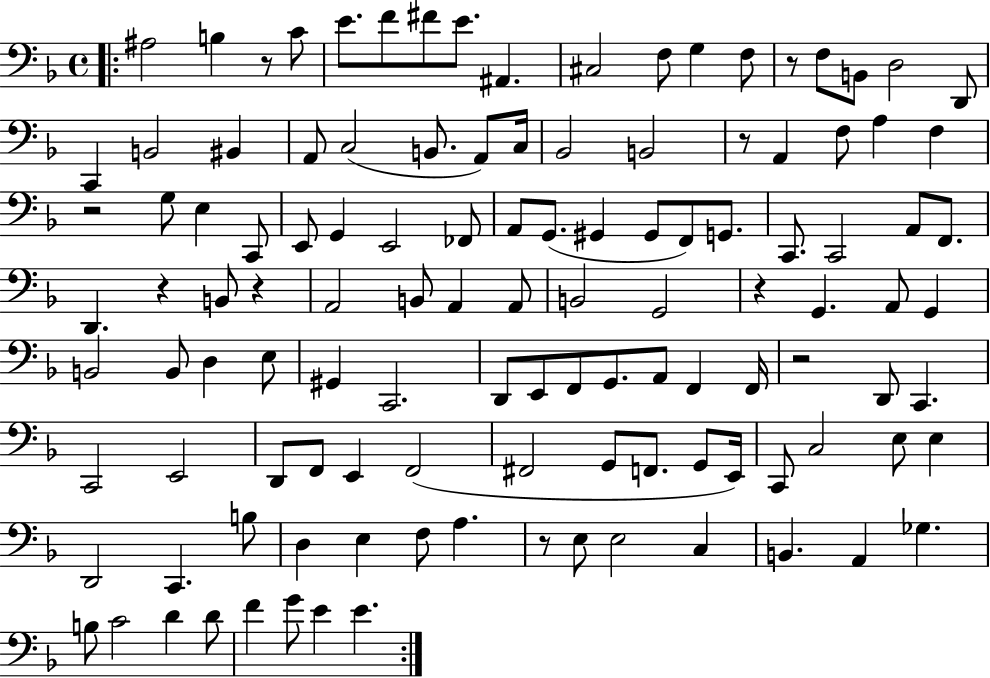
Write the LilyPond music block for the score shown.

{
  \clef bass
  \time 4/4
  \defaultTimeSignature
  \key f \major
  \repeat volta 2 { \bar ".|:" ais2 b4 r8 c'8 | e'8. f'8 fis'8 e'8. ais,4. | cis2 f8 g4 f8 | r8 f8 b,8 d2 d,8 | \break c,4 b,2 bis,4 | a,8 c2( b,8. a,8) c16 | bes,2 b,2 | r8 a,4 f8 a4 f4 | \break r2 g8 e4 c,8 | e,8 g,4 e,2 fes,8 | a,8 g,8.( gis,4 gis,8 f,8) g,8. | c,8. c,2 a,8 f,8. | \break d,4. r4 b,8 r4 | a,2 b,8 a,4 a,8 | b,2 g,2 | r4 g,4. a,8 g,4 | \break b,2 b,8 d4 e8 | gis,4 c,2. | d,8 e,8 f,8 g,8. a,8 f,4 f,16 | r2 d,8 c,4. | \break c,2 e,2 | d,8 f,8 e,4 f,2( | fis,2 g,8 f,8. g,8 e,16) | c,8 c2 e8 e4 | \break d,2 c,4. b8 | d4 e4 f8 a4. | r8 e8 e2 c4 | b,4. a,4 ges4. | \break b8 c'2 d'4 d'8 | f'4 g'8 e'4 e'4. | }
}